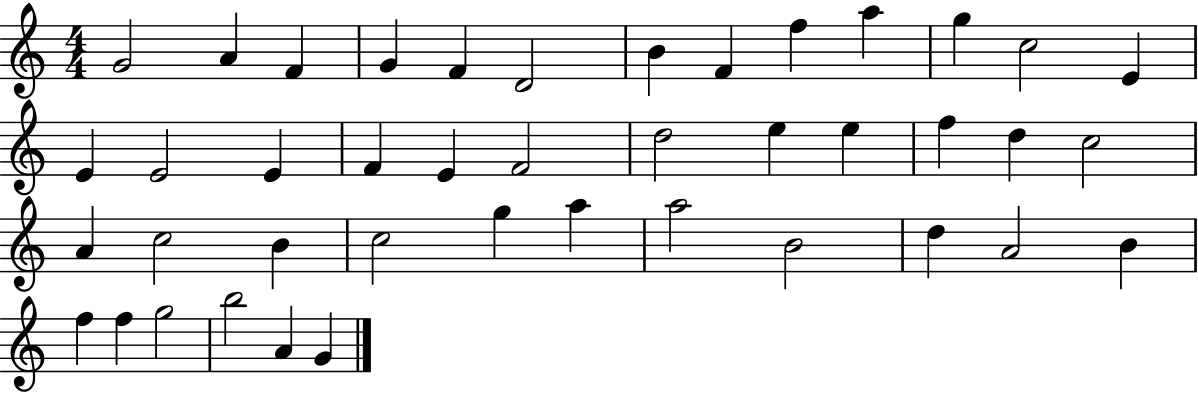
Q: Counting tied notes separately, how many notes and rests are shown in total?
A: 42